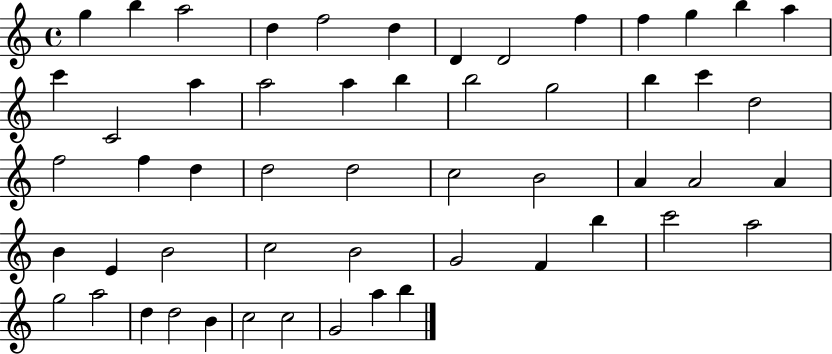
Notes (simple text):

G5/q B5/q A5/h D5/q F5/h D5/q D4/q D4/h F5/q F5/q G5/q B5/q A5/q C6/q C4/h A5/q A5/h A5/q B5/q B5/h G5/h B5/q C6/q D5/h F5/h F5/q D5/q D5/h D5/h C5/h B4/h A4/q A4/h A4/q B4/q E4/q B4/h C5/h B4/h G4/h F4/q B5/q C6/h A5/h G5/h A5/h D5/q D5/h B4/q C5/h C5/h G4/h A5/q B5/q